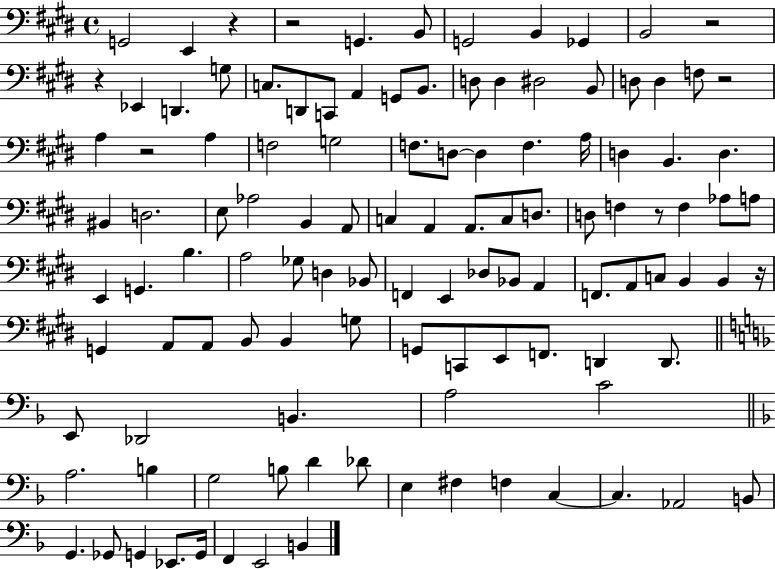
{
  \clef bass
  \time 4/4
  \defaultTimeSignature
  \key e \major
  g,2 e,4 r4 | r2 g,4. b,8 | g,2 b,4 ges,4 | b,2 r2 | \break r4 ees,4 d,4. g8 | c8. d,8 c,8 a,4 g,8 b,8. | d8 d4 dis2 b,8 | d8 d4 f8 r2 | \break a4 r2 a4 | f2 g2 | f8. d8~ d4 f4. a16 | d4 b,4. d4. | \break bis,4 d2. | e8 aes2 b,4 a,8 | c4 a,4 a,8. c8 d8. | d8 f4 r8 f4 aes8 a8 | \break e,4 g,4. b4. | a2 ges8 d4 bes,8 | f,4 e,4 des8 bes,8 a,4 | f,8. a,8 c8 b,4 b,4 r16 | \break g,4 a,8 a,8 b,8 b,4 g8 | g,8 c,8 e,8 f,8. d,4 d,8. | \bar "||" \break \key f \major e,8 des,2 b,4. | a2 c'2 | \bar "||" \break \key d \minor a2. b4 | g2 b8 d'4 des'8 | e4 fis4 f4 c4~ | c4. aes,2 b,8 | \break g,4. ges,8 g,4 ees,8. g,16 | f,4 e,2 b,4 | \bar "|."
}